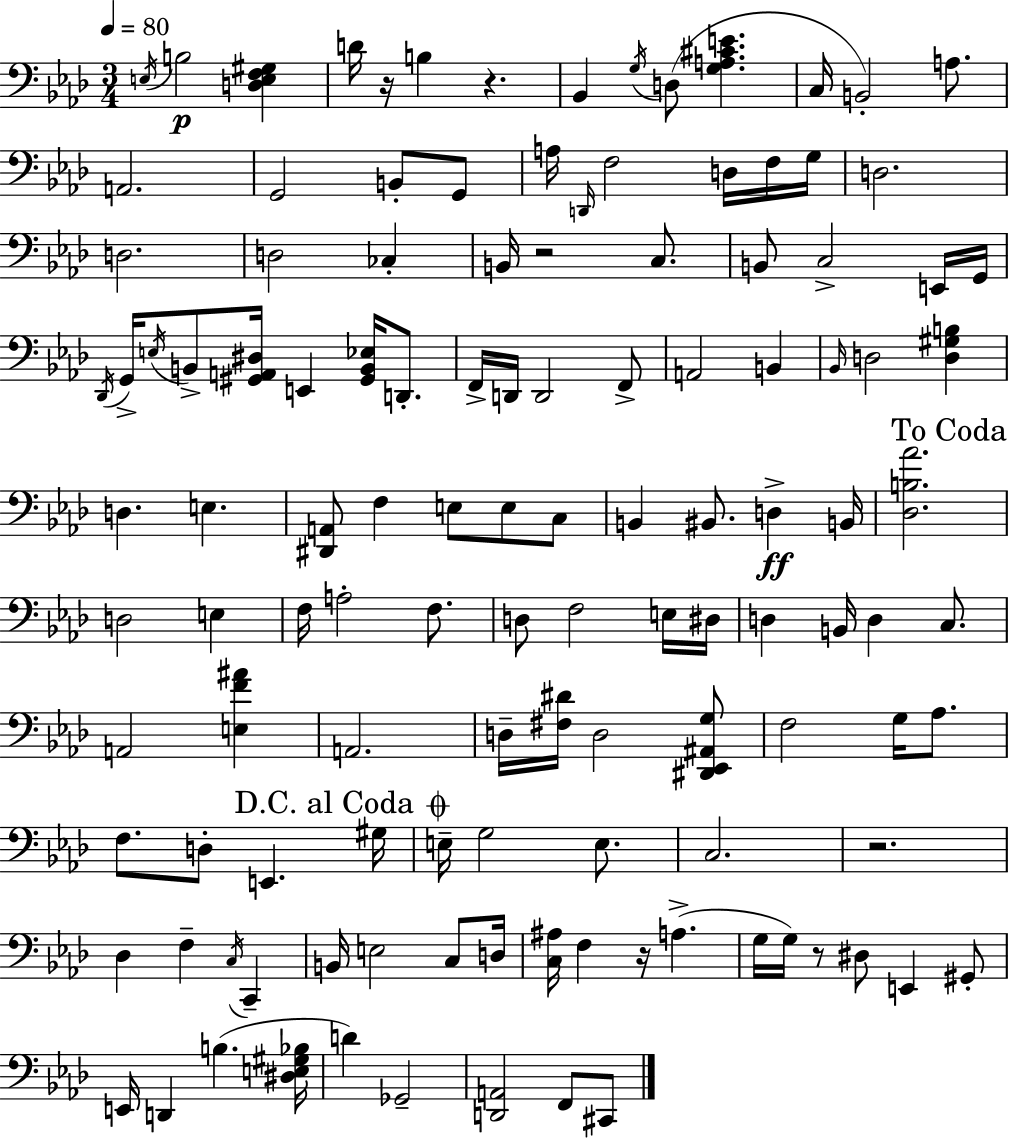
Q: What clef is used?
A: bass